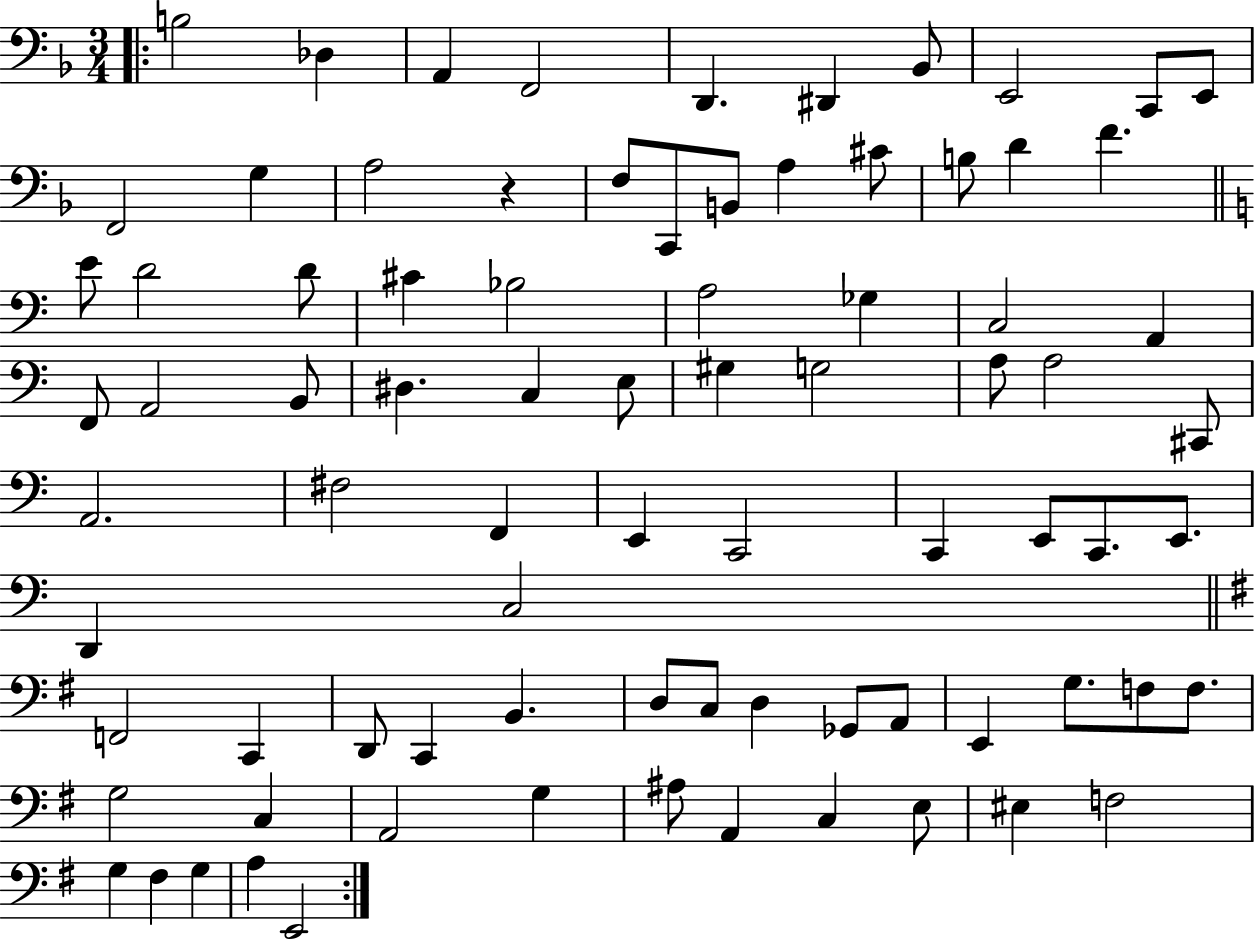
B3/h Db3/q A2/q F2/h D2/q. D#2/q Bb2/e E2/h C2/e E2/e F2/h G3/q A3/h R/q F3/e C2/e B2/e A3/q C#4/e B3/e D4/q F4/q. E4/e D4/h D4/e C#4/q Bb3/h A3/h Gb3/q C3/h A2/q F2/e A2/h B2/e D#3/q. C3/q E3/e G#3/q G3/h A3/e A3/h C#2/e A2/h. F#3/h F2/q E2/q C2/h C2/q E2/e C2/e. E2/e. D2/q C3/h F2/h C2/q D2/e C2/q B2/q. D3/e C3/e D3/q Gb2/e A2/e E2/q G3/e. F3/e F3/e. G3/h C3/q A2/h G3/q A#3/e A2/q C3/q E3/e E#3/q F3/h G3/q F#3/q G3/q A3/q E2/h